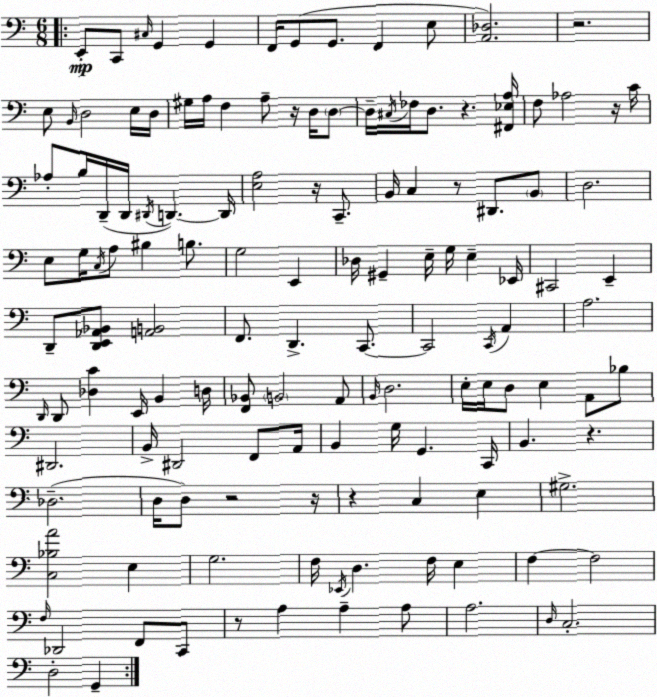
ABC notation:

X:1
T:
M:6/8
L:1/8
K:C clef=bass
|: !mp!.E,, C,, {^C,/2} G,,2 G,,2 | F,,/2 (G,, G,,3/2 F,,2 E, | [A,,_D,]6) | z6 |
E, {B,,/2} D,4 E,/2 D,/2 | ^G,/2 A,/2 F,2 !tenuto!A, z/2 D,/2 D,- | !tenuto!D,/2 {/^C,/2} _F,/2 D,3/2 z3 [^F,,_E,A,]/2 | F, _A,4 z/2 C/2 |
._A, B,/2 (!tenuto!D,,/2 D,,/2 {/^D,,/2} =D,,3-) =D,,/2 | [E,A,]4 z/2 !tenuto!C,,3/2 | B,,/2 C,2 z ^D,,3/2 B,, | D,6 |
E, G,/2 {/C,/2} A, ^B,2 =B,3/2 | G,4 E,,2 | _D,/2 !tenuto!^G,,2 !tenuto!E,/2 =G,/2 !tenuto!E,2 _E,,/2 | ^C,,4 !tenuto!E,,2 |
!tenuto!D,, [D,,E,,_A,,_B,,] [=A,,=B,,]4 | F,,3/2 !accent!D,,3 C,,3/2- | C,,4 {/C,,/2} A,,2 | A,6 |
{D,,/2} D,, [_D,C]2 E,,/2 B,,2 =D,/2 | [F,,_B,,] =B,,4 A,, | {B,,/2} D,6 | .E,/2 E,/2 D, E,2 A,, _B, |
^D,,6 | !accent!B,,/2 ^D,,4 F,, A,,/2 | B,,2 G,/2 G,,3 C,,/2 | B,,3 z3 |
(!tenuto!_D,6 | D,/2 D,) z4 z/2 | z2 C,2 E,2 | !accent!^G,6 |
[C,_B,A]4 E,2 | G,6 | F,/2 {/_E,,/2} D,3 F,/2 =E,2 | F,2- F,4 |
{F,/2} _D,,4 F,, C,, | z A,2 !tenuto!A,2 A, | A,6 | {D,/2} .C,6 |
.D,4 !tenuto!G,,2 :|